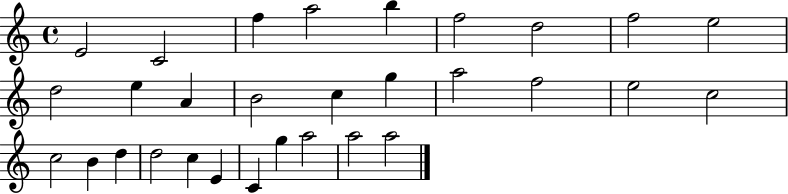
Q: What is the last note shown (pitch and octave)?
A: A5